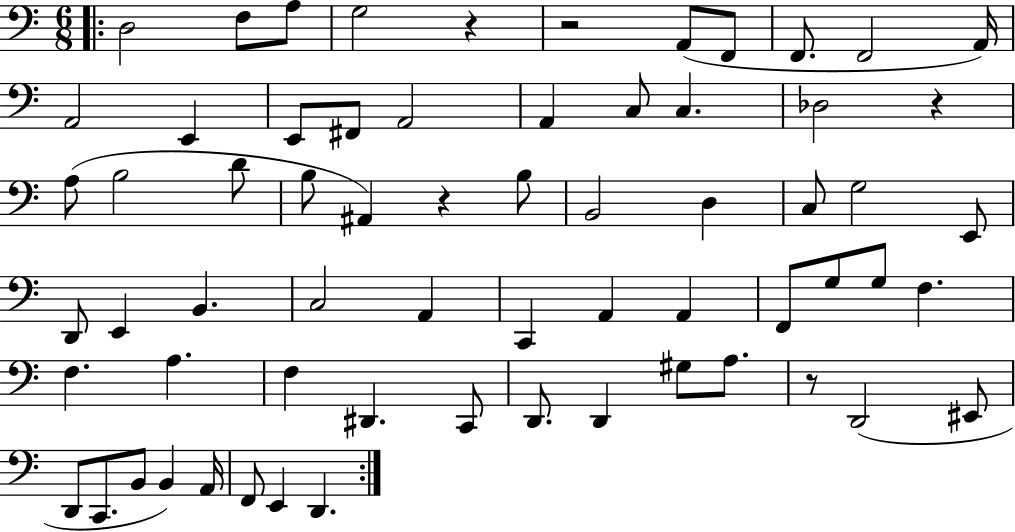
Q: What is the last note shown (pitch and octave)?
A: D2